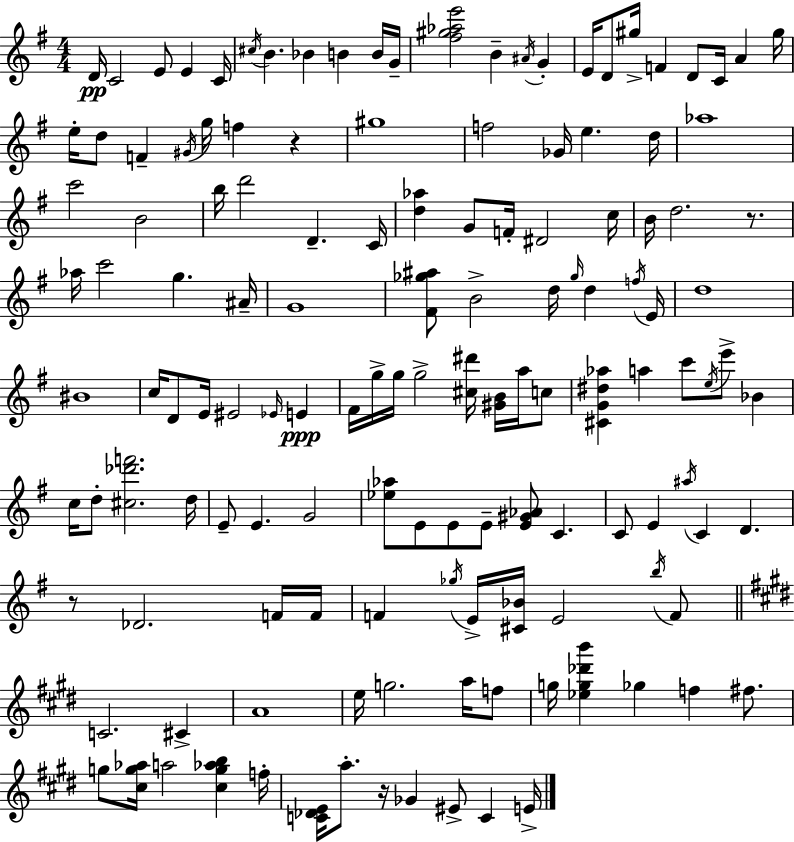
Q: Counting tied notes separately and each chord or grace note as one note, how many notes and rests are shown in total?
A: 137